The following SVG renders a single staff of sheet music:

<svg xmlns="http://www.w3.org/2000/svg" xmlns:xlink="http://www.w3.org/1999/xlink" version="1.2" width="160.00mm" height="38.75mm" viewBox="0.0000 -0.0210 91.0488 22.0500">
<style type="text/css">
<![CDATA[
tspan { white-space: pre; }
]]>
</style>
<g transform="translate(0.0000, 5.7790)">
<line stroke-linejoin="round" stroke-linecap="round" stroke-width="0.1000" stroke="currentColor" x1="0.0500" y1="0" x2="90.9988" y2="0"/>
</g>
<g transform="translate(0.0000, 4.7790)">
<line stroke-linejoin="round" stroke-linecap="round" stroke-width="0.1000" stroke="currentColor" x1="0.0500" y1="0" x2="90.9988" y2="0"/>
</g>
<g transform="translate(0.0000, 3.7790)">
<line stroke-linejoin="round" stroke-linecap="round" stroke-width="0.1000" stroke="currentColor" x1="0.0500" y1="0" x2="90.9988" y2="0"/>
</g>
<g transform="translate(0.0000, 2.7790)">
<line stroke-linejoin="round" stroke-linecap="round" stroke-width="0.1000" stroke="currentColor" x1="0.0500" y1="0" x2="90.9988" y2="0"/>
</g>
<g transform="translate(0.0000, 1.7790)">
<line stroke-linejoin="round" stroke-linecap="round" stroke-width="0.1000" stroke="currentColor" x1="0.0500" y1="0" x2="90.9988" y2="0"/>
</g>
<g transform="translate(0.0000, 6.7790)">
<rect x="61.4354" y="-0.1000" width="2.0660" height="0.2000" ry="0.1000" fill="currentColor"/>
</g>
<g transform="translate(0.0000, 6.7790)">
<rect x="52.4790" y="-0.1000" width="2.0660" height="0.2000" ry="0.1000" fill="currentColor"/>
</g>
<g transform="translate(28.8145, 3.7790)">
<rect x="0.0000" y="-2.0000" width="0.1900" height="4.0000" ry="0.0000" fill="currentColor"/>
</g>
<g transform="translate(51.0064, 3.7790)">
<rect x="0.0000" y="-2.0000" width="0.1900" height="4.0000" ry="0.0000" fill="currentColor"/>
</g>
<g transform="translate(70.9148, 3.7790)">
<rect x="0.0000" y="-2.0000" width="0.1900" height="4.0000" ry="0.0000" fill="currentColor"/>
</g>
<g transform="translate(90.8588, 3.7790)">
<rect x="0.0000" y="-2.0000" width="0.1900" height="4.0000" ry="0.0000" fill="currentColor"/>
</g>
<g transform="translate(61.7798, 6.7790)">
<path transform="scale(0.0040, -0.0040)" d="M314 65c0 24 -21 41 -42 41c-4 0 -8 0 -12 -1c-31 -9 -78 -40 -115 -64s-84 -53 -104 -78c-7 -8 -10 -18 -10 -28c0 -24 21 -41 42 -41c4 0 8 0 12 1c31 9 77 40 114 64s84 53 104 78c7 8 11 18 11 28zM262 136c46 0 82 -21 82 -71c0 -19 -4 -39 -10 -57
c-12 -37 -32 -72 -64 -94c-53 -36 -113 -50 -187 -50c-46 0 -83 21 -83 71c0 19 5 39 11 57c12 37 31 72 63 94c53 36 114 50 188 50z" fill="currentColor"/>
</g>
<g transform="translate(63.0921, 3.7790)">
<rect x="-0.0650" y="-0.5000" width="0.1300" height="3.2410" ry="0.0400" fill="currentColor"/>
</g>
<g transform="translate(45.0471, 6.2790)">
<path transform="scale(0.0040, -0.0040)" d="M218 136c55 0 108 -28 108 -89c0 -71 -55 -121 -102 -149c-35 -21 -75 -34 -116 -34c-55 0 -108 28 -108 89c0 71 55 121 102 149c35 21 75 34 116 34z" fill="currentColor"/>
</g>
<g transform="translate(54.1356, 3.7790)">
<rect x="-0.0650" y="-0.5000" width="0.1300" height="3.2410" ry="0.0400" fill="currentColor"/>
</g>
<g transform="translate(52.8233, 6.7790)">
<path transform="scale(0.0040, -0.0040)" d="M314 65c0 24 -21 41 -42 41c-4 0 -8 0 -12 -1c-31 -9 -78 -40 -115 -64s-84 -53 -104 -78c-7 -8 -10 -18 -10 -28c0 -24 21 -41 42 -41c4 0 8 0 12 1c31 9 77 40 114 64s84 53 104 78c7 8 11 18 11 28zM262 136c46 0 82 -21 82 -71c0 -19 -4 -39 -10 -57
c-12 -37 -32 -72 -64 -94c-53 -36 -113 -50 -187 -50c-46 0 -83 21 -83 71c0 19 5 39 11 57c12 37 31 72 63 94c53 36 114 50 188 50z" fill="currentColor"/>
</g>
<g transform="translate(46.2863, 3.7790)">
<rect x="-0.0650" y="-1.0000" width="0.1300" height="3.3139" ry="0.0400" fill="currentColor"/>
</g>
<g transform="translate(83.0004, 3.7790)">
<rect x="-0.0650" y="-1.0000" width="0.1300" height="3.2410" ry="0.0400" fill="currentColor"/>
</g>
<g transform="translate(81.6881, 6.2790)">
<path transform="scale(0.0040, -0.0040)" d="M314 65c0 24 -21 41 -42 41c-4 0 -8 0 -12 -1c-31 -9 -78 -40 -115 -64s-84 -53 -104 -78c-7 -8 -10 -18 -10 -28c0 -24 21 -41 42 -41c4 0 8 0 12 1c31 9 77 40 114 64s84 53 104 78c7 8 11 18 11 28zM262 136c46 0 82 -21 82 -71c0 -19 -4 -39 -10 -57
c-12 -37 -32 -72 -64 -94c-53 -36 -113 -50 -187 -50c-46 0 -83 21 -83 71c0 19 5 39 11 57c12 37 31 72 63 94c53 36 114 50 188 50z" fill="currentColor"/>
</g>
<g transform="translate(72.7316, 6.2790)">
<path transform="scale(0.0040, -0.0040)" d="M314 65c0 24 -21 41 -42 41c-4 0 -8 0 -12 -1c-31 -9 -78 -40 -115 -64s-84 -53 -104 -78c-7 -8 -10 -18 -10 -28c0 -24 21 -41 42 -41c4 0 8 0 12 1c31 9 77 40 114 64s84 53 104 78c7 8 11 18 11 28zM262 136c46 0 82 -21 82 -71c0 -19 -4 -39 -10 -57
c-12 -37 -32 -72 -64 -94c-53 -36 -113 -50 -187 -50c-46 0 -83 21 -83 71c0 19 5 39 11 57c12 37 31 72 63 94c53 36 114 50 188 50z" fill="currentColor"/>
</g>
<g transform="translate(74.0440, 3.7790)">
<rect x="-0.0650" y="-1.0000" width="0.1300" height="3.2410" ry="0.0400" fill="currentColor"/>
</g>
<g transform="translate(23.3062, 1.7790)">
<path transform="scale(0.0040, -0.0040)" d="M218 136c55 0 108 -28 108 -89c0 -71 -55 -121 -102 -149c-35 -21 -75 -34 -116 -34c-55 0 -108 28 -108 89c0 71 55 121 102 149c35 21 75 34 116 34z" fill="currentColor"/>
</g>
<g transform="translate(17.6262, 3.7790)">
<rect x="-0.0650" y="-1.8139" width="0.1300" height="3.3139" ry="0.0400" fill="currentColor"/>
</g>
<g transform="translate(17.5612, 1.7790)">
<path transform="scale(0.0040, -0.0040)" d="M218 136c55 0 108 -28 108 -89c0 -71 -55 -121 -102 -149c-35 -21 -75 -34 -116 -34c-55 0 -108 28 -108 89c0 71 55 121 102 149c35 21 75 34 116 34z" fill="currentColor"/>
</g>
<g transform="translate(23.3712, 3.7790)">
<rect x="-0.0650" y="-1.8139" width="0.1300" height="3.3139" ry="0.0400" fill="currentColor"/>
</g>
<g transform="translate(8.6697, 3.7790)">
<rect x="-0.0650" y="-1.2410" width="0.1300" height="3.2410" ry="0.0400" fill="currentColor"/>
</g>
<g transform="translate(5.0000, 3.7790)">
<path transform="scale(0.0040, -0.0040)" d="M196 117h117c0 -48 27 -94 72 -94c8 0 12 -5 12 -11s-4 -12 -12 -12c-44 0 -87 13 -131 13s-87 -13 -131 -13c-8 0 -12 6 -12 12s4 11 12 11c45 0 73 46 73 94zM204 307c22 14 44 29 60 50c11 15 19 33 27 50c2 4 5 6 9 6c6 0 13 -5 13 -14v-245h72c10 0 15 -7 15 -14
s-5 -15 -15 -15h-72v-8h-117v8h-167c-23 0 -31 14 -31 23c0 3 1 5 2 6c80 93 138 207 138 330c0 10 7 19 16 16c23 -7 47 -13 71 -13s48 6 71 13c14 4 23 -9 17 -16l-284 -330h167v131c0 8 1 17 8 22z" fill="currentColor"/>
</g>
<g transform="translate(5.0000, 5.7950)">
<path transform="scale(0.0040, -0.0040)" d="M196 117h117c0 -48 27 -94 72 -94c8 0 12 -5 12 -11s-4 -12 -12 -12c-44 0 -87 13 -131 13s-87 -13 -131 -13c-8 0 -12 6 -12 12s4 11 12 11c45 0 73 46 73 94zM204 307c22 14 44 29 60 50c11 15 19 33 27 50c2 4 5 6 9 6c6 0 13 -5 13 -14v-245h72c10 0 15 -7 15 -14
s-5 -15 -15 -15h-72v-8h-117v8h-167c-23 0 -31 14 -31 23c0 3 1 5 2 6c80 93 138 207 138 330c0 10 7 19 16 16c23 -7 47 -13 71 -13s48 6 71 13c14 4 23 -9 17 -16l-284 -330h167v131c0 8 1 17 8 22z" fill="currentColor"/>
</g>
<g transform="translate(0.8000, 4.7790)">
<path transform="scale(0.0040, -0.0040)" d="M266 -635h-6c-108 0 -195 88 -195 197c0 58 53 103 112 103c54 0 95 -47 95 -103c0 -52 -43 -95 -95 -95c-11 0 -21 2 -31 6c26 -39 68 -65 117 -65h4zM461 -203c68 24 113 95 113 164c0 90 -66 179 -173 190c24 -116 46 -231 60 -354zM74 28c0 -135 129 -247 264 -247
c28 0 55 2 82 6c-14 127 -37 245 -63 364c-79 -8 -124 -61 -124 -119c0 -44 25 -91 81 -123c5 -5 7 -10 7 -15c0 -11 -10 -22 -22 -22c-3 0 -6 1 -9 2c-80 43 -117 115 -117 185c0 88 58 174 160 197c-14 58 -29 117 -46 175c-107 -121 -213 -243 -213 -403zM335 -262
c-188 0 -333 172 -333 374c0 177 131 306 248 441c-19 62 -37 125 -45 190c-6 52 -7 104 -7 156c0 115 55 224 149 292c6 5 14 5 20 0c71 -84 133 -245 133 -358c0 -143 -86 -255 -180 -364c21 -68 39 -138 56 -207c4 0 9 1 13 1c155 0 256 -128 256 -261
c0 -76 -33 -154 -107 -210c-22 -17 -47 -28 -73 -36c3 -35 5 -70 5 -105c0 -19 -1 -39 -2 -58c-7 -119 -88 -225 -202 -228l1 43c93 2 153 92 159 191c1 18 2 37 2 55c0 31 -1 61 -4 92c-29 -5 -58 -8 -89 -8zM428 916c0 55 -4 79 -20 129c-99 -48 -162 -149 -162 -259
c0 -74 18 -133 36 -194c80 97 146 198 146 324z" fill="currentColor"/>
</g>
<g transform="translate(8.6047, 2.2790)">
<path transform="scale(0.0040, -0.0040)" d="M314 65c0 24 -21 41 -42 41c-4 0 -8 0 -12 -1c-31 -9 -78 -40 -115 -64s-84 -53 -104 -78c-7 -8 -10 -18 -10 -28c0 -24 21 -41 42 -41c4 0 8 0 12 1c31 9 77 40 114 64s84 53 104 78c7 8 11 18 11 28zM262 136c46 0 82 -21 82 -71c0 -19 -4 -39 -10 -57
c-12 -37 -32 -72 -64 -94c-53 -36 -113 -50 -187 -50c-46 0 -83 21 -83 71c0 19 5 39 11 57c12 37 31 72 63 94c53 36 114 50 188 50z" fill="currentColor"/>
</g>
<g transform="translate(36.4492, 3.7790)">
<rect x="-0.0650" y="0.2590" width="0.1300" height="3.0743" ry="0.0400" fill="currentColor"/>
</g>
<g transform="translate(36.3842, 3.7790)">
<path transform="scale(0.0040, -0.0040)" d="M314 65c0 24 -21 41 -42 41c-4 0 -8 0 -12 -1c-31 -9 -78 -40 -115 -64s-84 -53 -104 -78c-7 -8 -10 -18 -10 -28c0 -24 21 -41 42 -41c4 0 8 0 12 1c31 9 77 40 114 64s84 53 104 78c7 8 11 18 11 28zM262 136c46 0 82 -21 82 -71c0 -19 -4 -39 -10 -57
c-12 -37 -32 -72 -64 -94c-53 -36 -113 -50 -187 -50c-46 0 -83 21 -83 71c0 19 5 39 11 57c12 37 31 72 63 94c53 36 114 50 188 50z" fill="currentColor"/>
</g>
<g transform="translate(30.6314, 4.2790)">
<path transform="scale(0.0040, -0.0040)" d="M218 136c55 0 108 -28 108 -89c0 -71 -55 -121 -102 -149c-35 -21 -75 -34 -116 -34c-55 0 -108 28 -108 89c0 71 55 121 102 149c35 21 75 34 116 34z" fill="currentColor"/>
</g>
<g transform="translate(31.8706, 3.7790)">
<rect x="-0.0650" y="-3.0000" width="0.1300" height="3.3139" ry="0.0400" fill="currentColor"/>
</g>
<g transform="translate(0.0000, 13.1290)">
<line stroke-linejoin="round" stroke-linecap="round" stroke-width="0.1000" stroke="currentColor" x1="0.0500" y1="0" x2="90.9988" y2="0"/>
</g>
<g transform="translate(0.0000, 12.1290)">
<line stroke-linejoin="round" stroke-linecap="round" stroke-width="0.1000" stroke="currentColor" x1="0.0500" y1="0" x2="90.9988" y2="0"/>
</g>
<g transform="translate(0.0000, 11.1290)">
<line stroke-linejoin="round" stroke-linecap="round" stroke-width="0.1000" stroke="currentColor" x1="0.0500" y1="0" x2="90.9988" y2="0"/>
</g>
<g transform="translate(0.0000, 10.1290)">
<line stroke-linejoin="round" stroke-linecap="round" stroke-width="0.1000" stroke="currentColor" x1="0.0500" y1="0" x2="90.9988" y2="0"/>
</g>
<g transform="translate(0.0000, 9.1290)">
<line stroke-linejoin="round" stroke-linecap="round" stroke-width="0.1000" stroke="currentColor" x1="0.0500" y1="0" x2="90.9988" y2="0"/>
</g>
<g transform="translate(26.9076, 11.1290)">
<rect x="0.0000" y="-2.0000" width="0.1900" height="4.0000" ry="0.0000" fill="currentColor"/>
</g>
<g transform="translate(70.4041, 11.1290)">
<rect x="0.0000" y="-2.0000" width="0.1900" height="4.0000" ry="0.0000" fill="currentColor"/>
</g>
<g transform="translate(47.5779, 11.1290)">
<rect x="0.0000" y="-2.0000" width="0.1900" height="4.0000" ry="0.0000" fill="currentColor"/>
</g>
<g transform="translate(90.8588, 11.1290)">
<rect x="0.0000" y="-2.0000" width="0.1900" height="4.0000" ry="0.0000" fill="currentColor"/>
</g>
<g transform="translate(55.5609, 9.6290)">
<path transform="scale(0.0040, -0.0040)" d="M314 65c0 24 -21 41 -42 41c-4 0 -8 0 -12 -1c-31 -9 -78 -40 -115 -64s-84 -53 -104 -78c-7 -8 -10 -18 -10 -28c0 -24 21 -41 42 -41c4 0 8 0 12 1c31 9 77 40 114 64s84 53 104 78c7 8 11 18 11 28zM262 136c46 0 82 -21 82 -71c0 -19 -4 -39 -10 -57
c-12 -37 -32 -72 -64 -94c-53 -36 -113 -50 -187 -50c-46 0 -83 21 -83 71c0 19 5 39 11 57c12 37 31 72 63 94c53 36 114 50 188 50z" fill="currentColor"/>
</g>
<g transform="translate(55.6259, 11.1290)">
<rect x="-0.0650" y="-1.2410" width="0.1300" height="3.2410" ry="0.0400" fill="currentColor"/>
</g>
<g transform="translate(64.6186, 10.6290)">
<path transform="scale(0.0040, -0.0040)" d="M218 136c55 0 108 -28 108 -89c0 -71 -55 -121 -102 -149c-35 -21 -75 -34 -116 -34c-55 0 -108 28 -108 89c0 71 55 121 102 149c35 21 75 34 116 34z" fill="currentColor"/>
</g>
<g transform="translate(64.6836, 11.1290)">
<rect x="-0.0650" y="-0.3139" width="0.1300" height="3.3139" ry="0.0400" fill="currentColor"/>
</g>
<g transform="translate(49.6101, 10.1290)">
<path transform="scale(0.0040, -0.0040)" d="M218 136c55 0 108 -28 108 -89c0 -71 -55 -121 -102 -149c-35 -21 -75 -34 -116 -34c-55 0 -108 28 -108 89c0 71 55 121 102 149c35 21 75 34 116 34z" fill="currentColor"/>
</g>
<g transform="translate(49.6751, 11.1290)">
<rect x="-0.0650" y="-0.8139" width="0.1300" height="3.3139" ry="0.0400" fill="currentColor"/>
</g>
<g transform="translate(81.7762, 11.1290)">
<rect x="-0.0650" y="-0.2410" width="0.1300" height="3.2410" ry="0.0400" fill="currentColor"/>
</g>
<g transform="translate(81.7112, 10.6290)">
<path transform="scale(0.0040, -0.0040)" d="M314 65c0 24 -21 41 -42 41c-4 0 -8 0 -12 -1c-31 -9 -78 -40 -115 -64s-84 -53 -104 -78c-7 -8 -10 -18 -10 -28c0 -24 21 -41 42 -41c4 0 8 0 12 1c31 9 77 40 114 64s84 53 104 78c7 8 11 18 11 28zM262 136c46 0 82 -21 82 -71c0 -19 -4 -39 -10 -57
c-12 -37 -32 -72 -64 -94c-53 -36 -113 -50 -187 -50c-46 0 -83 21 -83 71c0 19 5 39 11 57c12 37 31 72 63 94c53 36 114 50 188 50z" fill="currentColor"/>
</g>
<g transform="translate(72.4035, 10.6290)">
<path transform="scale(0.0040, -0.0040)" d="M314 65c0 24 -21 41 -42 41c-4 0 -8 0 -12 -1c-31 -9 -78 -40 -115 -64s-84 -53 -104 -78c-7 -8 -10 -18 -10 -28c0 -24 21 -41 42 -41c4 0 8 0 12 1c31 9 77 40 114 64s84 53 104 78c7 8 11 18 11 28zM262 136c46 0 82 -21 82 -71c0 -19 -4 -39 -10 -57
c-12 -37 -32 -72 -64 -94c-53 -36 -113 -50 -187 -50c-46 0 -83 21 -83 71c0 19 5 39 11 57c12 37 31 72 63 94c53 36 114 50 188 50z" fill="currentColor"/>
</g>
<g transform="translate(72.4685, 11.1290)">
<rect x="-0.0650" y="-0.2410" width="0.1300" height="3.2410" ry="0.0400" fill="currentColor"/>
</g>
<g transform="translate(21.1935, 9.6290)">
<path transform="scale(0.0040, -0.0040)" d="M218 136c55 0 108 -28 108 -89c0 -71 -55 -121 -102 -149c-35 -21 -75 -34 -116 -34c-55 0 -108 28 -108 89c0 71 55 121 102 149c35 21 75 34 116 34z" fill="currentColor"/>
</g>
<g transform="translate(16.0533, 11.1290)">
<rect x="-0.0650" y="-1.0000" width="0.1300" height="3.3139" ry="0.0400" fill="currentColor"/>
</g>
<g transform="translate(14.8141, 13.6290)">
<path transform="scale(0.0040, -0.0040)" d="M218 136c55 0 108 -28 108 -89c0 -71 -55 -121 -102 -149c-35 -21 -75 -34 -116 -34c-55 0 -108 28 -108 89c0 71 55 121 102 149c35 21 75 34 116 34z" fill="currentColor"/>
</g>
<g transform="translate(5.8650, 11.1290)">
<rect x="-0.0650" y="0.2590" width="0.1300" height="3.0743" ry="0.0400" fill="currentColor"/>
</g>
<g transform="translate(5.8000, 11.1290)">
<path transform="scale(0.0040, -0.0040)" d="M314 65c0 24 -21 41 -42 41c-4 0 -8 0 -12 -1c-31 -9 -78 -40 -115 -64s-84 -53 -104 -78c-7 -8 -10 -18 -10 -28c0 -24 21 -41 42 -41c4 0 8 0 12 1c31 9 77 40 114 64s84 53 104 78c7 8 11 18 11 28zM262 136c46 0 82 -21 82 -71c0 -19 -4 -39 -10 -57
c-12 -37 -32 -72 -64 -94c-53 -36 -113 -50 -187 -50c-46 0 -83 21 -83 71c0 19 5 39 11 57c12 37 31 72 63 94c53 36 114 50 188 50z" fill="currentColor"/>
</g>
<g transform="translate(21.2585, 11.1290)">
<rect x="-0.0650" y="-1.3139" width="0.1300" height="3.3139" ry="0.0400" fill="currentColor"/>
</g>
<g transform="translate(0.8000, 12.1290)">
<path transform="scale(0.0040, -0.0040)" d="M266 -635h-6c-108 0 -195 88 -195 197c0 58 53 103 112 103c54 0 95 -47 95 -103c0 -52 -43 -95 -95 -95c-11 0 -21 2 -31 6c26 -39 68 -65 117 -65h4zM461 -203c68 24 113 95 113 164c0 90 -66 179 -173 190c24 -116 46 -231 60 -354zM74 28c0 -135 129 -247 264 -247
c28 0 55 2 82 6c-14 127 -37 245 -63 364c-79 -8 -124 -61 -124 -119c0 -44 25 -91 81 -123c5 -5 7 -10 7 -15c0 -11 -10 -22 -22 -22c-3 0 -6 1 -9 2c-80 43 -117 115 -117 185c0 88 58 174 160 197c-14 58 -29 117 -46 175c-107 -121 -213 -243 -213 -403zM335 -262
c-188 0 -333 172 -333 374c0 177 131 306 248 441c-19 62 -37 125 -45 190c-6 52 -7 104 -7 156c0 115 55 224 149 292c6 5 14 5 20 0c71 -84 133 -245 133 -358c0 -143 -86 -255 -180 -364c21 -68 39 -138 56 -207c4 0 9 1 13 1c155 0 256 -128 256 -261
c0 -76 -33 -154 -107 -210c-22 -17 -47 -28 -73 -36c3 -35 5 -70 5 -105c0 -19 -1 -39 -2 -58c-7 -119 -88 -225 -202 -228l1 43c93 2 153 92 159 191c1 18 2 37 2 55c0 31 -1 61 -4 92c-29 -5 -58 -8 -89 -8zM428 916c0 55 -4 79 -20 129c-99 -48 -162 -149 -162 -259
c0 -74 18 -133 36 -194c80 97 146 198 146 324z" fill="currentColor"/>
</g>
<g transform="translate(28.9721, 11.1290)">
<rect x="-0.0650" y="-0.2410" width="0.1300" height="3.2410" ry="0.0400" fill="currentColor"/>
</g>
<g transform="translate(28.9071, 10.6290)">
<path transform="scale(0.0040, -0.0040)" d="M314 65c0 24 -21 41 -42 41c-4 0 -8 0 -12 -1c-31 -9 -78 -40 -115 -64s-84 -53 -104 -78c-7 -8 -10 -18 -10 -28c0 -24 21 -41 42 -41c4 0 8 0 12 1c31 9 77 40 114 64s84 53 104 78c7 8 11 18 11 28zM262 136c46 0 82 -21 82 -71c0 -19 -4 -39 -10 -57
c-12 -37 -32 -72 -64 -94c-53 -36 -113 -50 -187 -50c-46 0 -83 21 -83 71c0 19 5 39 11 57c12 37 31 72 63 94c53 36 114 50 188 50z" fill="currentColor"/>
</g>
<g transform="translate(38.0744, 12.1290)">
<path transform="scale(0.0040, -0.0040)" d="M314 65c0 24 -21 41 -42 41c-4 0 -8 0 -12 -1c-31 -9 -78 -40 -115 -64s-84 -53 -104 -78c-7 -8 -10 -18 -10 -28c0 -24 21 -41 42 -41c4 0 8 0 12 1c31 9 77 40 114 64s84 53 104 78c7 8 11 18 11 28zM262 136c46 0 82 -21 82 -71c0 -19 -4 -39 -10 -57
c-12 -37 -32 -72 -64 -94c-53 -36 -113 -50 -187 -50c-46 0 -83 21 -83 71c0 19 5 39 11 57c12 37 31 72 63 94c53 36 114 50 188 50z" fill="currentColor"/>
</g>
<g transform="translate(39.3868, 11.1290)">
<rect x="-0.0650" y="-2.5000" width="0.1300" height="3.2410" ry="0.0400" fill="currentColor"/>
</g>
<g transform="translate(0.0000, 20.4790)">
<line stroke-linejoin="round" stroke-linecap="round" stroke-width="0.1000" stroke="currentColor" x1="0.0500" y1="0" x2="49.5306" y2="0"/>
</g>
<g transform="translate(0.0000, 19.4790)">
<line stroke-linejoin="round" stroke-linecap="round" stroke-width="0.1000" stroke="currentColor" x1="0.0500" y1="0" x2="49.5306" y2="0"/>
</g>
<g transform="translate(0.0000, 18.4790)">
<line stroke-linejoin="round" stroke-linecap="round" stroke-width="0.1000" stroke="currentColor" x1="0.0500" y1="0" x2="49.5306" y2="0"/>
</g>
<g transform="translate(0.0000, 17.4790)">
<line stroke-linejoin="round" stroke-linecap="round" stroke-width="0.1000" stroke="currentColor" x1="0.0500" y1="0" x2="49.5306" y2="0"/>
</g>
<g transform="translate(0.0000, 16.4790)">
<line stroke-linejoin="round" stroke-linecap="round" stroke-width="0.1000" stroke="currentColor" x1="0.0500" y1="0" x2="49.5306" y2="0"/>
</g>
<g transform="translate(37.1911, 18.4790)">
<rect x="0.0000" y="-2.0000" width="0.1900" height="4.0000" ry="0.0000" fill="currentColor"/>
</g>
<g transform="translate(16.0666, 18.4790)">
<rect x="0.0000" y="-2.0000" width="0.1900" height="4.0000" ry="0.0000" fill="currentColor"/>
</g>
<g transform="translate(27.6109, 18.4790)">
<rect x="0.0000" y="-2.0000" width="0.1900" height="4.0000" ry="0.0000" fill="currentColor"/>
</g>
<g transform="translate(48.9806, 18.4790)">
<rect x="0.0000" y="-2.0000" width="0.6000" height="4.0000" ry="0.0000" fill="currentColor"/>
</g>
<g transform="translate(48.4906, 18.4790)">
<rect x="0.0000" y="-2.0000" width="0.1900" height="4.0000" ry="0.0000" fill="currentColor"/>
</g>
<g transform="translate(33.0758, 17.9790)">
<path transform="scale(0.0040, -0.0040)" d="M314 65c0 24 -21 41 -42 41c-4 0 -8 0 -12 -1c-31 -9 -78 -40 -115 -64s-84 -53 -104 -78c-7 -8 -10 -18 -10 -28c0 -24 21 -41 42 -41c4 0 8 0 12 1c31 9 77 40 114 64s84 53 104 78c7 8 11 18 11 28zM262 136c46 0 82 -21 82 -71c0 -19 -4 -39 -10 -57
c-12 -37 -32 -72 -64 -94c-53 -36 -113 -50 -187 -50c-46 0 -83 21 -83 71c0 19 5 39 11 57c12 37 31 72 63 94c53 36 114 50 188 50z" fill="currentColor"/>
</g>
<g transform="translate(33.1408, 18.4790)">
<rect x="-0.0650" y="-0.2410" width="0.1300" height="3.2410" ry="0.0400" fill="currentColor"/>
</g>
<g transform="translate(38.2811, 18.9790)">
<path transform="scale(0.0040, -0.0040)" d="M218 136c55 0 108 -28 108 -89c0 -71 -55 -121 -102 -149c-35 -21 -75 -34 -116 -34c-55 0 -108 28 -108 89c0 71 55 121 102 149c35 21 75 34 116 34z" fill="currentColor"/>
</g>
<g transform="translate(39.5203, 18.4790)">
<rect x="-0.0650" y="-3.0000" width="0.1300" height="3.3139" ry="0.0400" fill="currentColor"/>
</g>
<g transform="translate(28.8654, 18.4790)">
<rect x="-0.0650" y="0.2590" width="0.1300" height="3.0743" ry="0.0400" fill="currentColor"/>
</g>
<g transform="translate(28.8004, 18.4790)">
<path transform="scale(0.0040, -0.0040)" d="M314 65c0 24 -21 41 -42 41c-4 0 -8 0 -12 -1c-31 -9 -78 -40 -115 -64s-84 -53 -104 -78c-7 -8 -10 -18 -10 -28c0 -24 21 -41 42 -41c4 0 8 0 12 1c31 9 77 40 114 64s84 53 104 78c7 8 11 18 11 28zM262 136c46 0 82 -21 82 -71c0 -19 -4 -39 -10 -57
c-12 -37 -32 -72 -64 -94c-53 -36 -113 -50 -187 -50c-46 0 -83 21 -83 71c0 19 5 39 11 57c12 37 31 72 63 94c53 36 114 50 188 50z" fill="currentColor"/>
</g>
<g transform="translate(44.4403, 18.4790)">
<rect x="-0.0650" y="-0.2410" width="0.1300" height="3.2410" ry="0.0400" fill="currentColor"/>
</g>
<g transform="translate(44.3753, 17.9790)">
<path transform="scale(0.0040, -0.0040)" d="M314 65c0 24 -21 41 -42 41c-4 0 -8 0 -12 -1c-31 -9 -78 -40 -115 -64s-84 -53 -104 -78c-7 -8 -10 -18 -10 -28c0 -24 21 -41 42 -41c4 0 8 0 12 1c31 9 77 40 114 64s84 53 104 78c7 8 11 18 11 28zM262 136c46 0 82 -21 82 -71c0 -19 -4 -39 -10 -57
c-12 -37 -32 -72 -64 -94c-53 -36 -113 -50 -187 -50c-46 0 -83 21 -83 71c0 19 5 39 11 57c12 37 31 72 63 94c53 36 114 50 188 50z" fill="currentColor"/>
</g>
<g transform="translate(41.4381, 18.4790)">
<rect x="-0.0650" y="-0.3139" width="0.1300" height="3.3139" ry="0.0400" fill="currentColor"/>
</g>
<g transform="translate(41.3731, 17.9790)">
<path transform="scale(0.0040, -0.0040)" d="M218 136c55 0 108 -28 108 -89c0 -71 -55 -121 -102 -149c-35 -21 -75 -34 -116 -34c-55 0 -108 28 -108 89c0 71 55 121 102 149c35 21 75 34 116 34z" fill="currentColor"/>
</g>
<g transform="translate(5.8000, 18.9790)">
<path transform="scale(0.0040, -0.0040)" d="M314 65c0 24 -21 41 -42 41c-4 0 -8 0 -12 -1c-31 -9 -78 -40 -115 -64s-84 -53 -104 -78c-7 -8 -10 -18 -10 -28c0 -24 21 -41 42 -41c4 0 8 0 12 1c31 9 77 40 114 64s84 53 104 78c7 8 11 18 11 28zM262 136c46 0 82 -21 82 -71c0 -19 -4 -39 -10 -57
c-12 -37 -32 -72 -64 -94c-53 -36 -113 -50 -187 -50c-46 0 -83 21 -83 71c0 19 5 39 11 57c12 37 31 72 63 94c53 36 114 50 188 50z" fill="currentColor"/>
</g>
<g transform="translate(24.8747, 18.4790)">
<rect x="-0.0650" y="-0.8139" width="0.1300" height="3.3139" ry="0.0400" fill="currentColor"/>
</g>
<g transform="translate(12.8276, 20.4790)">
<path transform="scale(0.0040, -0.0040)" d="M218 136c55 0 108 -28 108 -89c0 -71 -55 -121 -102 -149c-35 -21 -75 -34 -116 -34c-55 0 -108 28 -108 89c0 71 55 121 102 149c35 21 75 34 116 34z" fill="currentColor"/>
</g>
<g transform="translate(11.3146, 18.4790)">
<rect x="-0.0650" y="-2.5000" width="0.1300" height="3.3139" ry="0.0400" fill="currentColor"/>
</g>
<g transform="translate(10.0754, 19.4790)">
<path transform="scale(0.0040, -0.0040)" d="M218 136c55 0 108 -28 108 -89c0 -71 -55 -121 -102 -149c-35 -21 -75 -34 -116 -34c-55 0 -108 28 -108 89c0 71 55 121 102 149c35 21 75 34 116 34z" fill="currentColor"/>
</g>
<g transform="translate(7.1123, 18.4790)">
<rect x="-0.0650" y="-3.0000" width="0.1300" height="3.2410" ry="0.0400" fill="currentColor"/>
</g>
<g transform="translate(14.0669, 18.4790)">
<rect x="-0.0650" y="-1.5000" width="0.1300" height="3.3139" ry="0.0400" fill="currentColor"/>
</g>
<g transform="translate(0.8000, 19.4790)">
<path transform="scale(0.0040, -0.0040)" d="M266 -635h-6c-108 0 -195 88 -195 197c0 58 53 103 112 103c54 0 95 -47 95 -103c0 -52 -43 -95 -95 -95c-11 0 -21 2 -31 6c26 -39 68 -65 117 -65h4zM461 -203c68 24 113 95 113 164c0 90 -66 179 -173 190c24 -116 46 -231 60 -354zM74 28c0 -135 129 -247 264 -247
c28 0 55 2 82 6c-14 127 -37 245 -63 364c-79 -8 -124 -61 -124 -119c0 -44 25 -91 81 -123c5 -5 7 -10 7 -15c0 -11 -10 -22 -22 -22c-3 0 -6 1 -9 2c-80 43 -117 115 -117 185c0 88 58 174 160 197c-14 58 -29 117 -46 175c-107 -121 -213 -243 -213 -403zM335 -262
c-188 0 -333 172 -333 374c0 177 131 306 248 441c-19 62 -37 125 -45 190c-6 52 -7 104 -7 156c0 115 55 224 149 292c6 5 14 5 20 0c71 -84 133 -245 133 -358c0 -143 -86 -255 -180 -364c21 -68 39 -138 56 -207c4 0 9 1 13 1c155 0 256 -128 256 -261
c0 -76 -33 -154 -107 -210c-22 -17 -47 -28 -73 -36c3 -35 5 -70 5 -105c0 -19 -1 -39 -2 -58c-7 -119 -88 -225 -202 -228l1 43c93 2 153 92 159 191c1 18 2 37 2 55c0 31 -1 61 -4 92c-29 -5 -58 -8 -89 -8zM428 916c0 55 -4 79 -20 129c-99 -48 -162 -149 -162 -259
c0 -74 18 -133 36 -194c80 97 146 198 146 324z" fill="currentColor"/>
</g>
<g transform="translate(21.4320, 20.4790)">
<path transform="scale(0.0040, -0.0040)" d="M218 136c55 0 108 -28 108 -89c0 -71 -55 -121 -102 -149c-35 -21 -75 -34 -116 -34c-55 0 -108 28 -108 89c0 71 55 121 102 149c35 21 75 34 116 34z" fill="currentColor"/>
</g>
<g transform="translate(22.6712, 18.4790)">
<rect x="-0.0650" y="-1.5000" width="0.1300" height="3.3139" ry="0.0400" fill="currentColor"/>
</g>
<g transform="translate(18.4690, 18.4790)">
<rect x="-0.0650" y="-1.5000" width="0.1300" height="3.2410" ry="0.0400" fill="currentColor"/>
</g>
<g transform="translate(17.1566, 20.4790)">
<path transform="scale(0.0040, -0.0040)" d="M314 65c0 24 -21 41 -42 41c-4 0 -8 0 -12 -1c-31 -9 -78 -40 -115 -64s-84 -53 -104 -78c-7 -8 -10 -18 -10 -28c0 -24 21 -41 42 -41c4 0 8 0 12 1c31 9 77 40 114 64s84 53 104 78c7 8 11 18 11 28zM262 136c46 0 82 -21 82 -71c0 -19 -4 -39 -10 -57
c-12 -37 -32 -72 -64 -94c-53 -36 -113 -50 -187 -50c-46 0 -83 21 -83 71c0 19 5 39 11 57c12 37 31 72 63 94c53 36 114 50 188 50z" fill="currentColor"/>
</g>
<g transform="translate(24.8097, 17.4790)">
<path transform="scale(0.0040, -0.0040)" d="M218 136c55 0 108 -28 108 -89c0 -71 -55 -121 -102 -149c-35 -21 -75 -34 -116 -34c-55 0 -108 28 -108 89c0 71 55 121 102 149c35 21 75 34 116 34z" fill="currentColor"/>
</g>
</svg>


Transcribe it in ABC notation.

X:1
T:
M:4/4
L:1/8
K:C
e4 f2 f2 | A2 B4 D2 | C4 C4 | D4 D4 |
B4 D2 e2 | c4 G4 | d2 e4 c2 | c4 c4 |
A4 G2 E2 | E4 E2 d2 | B4 c4 | A2 c2 c4 |]